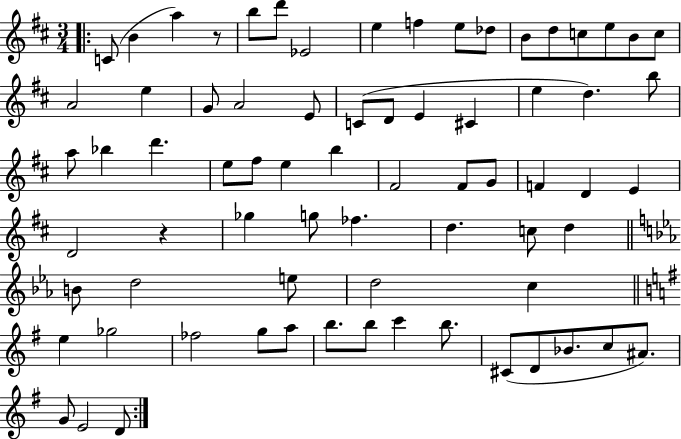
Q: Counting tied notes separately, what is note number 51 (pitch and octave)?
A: E5